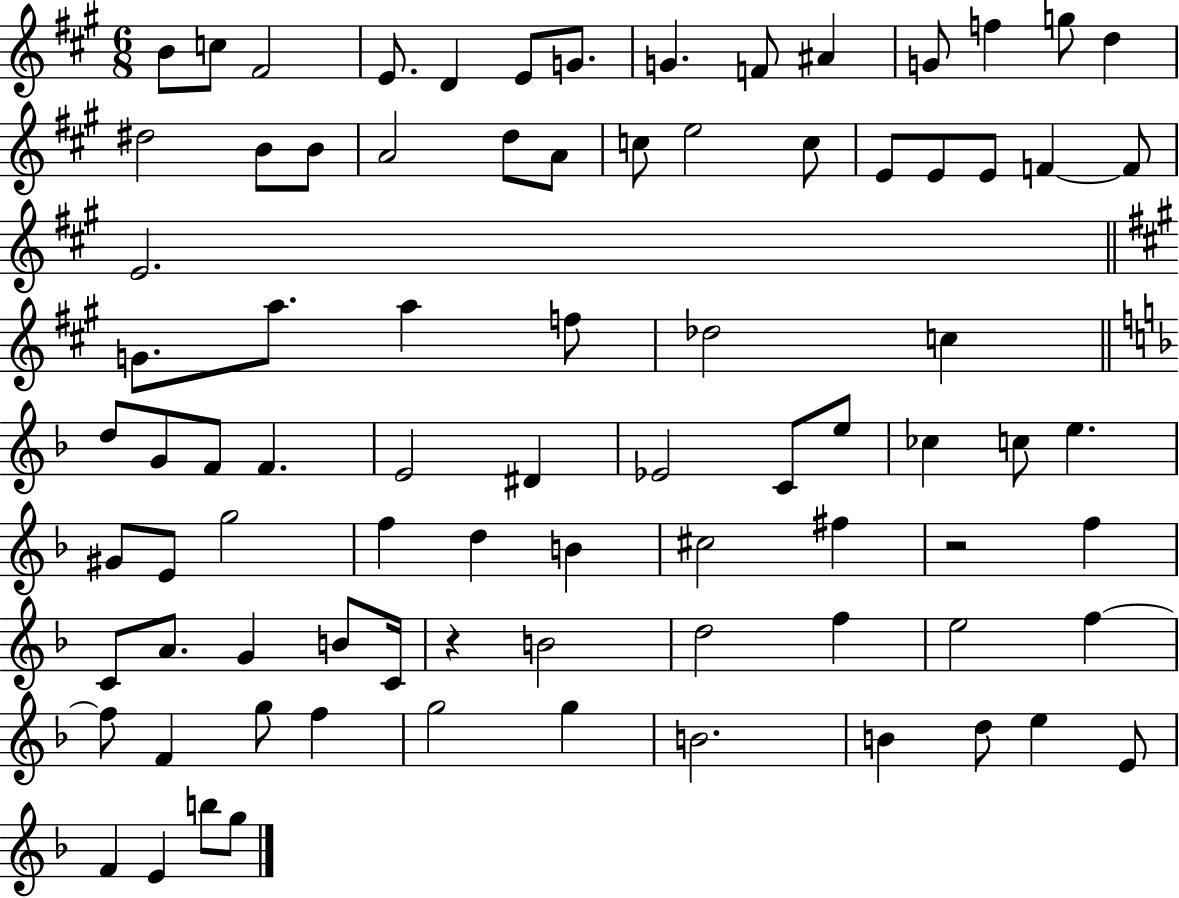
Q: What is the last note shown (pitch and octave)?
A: G5